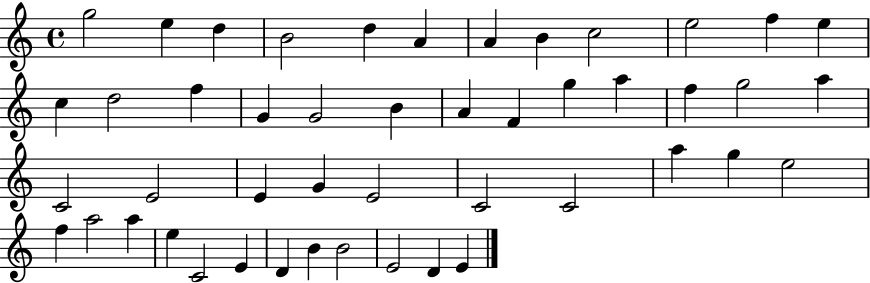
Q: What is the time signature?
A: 4/4